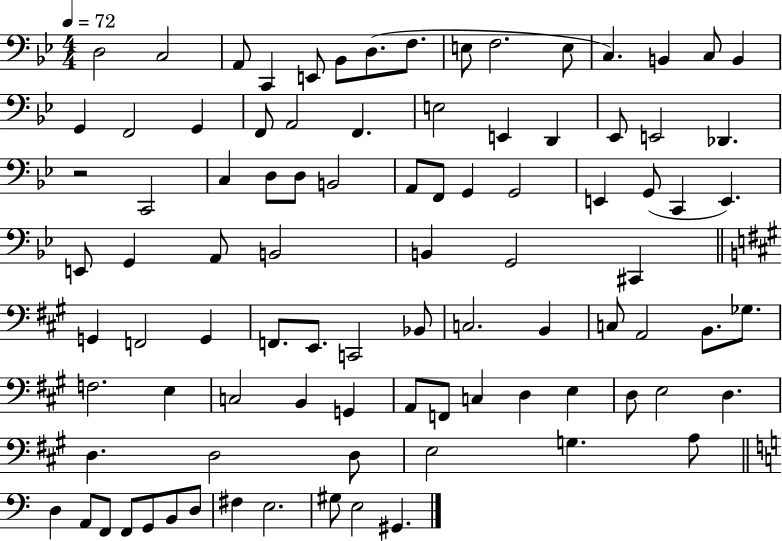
X:1
T:
M:4/4
L:1/8
Q:1/4=72
K:Bb clef=bass
D,4 C,4 | A,, C,,2 =E,, B,, (D,3/2 F,3/2 | =E, F,6 =E, | C,3) =B,,2 C, =B,,2 |
G,,2 F,,4 G,,2 | F,, A,,4 F,,3 | =E,4 =E,,2 D,,2 | E,, =E,,4 _D,,3 |
z4 C,,4 | C,2 D, D, =B,,4 | A,, F,, G,,2 G,,4 | =E,,2 (G,, C,,2 =E,,3) |
=E,, G,,2 A,, =B,,4 | =B,,2 G,,4 ^C,,2 ||
K:A clef=bass
=G,,2 =F,,4 =G,,2 | =F,,3/2 E,,3/2 =C,,4 _B,, | =C,6 B,,2 | =C, A,,4 B,,3/2 _G,3/2 |
=F,6 E,2 | =C,4 B,,2 =G,,2 | A,, =F,, =C,2 D,2 E,2 | D, E,4 D,3 |
D,3 D,4 D, | E,4 =G,3 A, ||
K:C clef=bass
D,2 A,, F,, F,, G,, B,, D, | ^F,2 E,6 | ^G, E,4 ^G,,3 |]